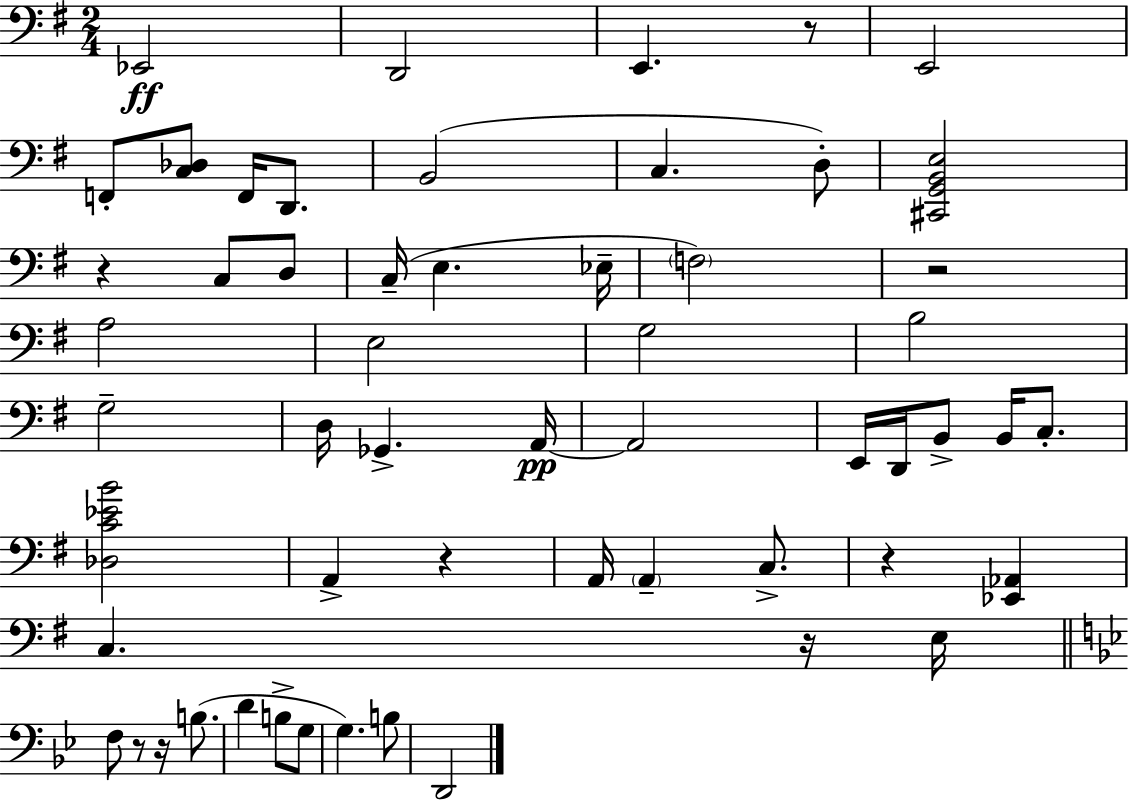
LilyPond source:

{
  \clef bass
  \numericTimeSignature
  \time 2/4
  \key e \minor
  ees,2\ff | d,2 | e,4. r8 | e,2 | \break f,8-. <c des>8 f,16 d,8. | b,2( | c4. d8-.) | <cis, g, b, e>2 | \break r4 c8 d8 | c16--( e4. ees16-- | \parenthesize f2) | r2 | \break a2 | e2 | g2 | b2 | \break g2-- | d16 ges,4.-> a,16~\pp | a,2 | e,16 d,16 b,8-> b,16 c8.-. | \break <des c' ees' b'>2 | a,4-> r4 | a,16 \parenthesize a,4-- c8.-> | r4 <ees, aes,>4 | \break c4. r16 e16 | \bar "||" \break \key bes \major f8 r8 r16 b8.( | d'4 b8-> g8 | g4.) b8 | d,2 | \break \bar "|."
}